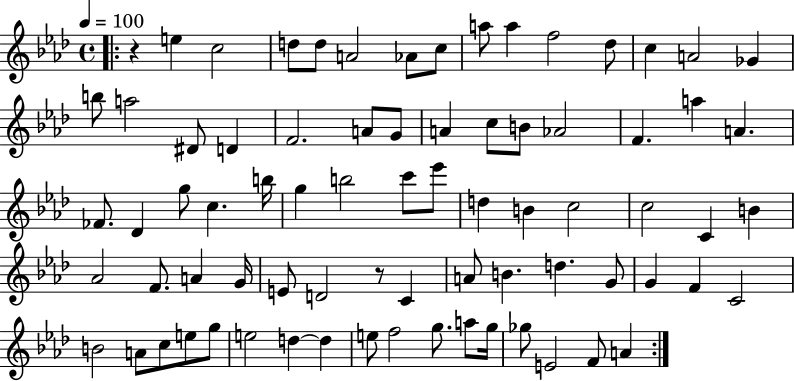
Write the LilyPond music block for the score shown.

{
  \clef treble
  \time 4/4
  \defaultTimeSignature
  \key aes \major
  \tempo 4 = 100
  \repeat volta 2 { \bar ".|:" r4 e''4 c''2 | d''8 d''8 a'2 aes'8 c''8 | a''8 a''4 f''2 des''8 | c''4 a'2 ges'4 | \break b''8 a''2 dis'8 d'4 | f'2. a'8 g'8 | a'4 c''8 b'8 aes'2 | f'4. a''4 a'4. | \break fes'8. des'4 g''8 c''4. b''16 | g''4 b''2 c'''8 ees'''8 | d''4 b'4 c''2 | c''2 c'4 b'4 | \break aes'2 f'8. a'4 g'16 | e'8 d'2 r8 c'4 | a'8 b'4. d''4. g'8 | g'4 f'4 c'2 | \break b'2 a'8 c''8 e''8 g''8 | e''2 d''4~ d''4 | e''8 f''2 g''8. a''8 g''16 | ges''8 e'2 f'8 a'4 | \break }
}